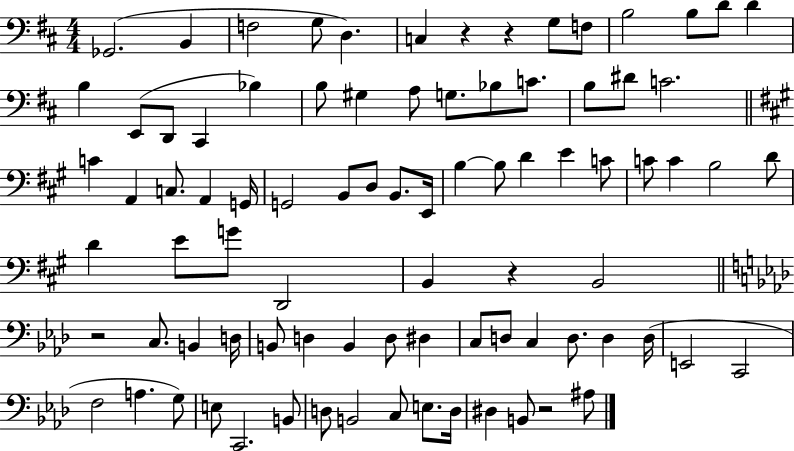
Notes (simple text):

Gb2/h. B2/q F3/h G3/e D3/q. C3/q R/q R/q G3/e F3/e B3/h B3/e D4/e D4/q B3/q E2/e D2/e C#2/q Bb3/q B3/e G#3/q A3/e G3/e. Bb3/e C4/e. B3/e D#4/e C4/h. C4/q A2/q C3/e. A2/q G2/s G2/h B2/e D3/e B2/e. E2/s B3/q B3/e D4/q E4/q C4/e C4/e C4/q B3/h D4/e D4/q E4/e G4/e D2/h B2/q R/q B2/h R/h C3/e. B2/q D3/s B2/e D3/q B2/q D3/e D#3/q C3/e D3/e C3/q D3/e. D3/q D3/s E2/h C2/h F3/h A3/q. G3/e E3/e C2/h. B2/e D3/e B2/h C3/e E3/e. D3/s D#3/q B2/e R/h A#3/e